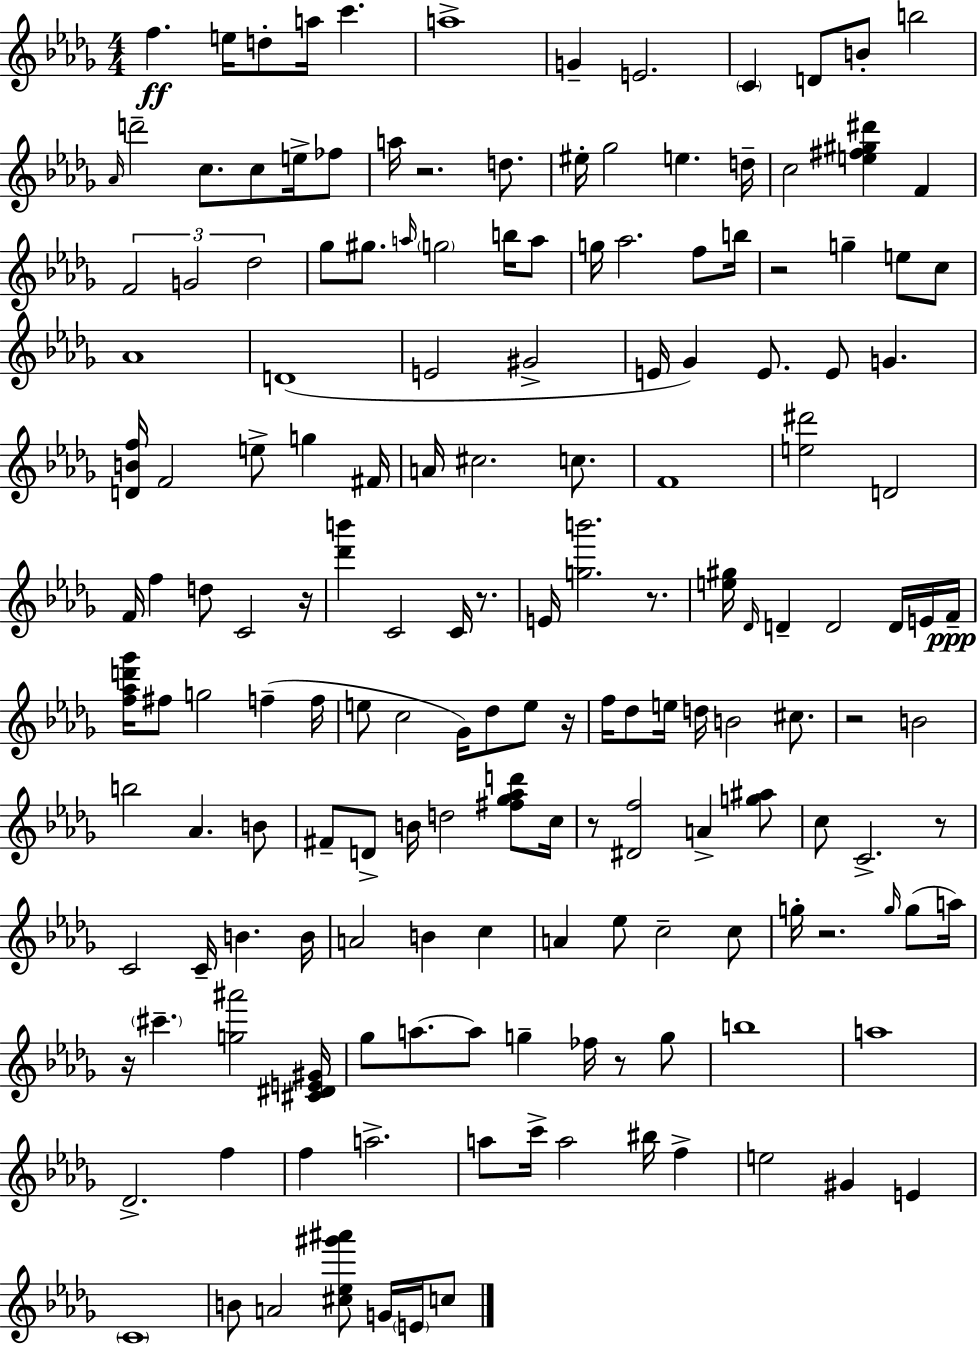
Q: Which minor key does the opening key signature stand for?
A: Bb minor